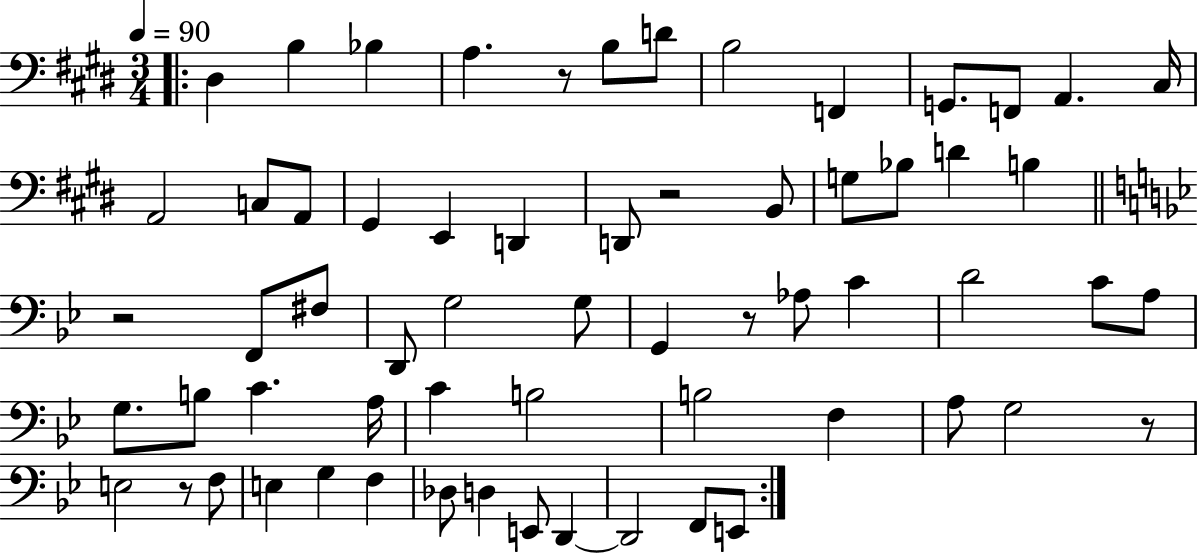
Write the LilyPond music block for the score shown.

{
  \clef bass
  \numericTimeSignature
  \time 3/4
  \key e \major
  \tempo 4 = 90
  \repeat volta 2 { \bar ".|:" dis4 b4 bes4 | a4. r8 b8 d'8 | b2 f,4 | g,8. f,8 a,4. cis16 | \break a,2 c8 a,8 | gis,4 e,4 d,4 | d,8 r2 b,8 | g8 bes8 d'4 b4 | \break \bar "||" \break \key bes \major r2 f,8 fis8 | d,8 g2 g8 | g,4 r8 aes8 c'4 | d'2 c'8 a8 | \break g8. b8 c'4. a16 | c'4 b2 | b2 f4 | a8 g2 r8 | \break e2 r8 f8 | e4 g4 f4 | des8 d4 e,8 d,4~ | d,2 f,8 e,8 | \break }
}